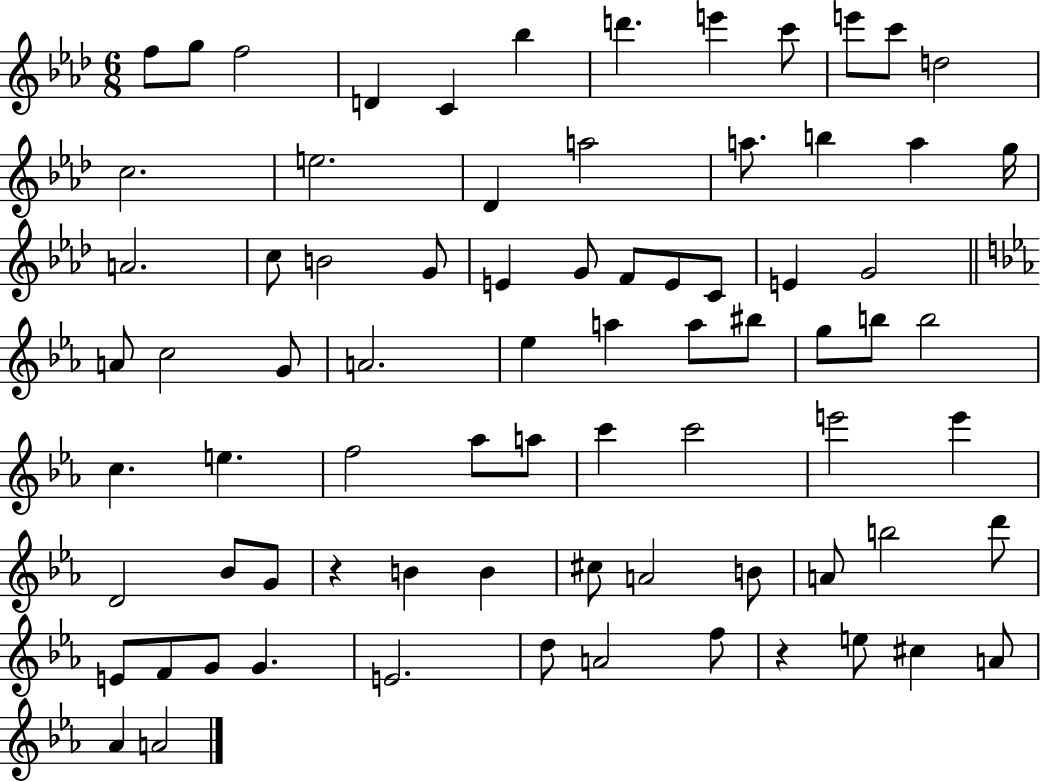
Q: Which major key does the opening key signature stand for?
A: Ab major